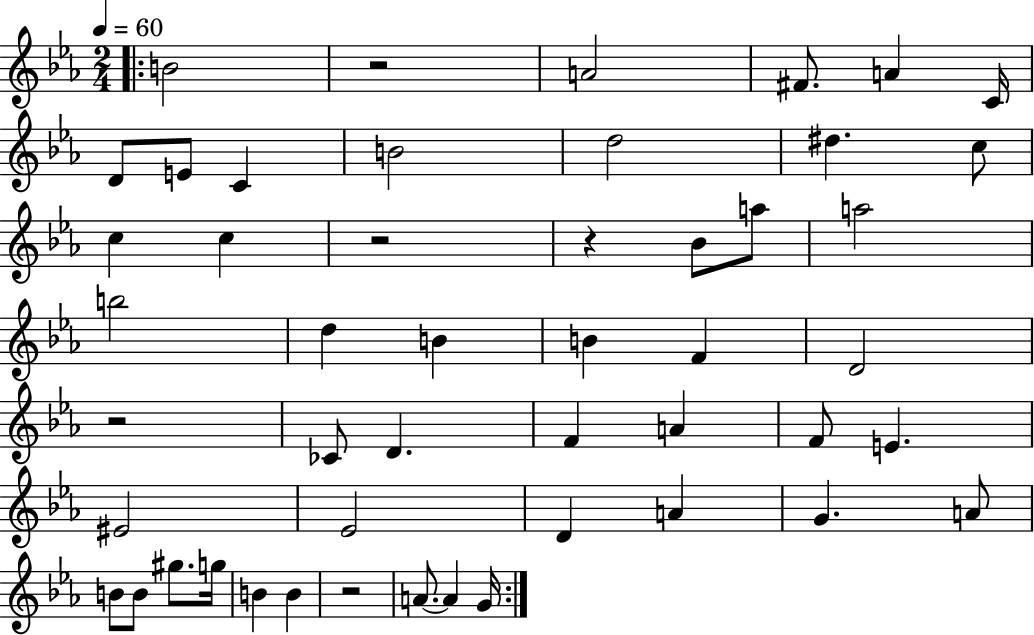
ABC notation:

X:1
T:
M:2/4
L:1/8
Q:1/4=60
K:Eb
|: =B4 | z4 | =A4 | ^F3/2 =A2 C/2 |
D =E C2 | =B4 | d4 | ^d3 c |
c2 c2 | z4 | z2 B =a | =a4 |
=b4 | d2 =B2 | =B2 F2 | D4 |
z4 | _C D3 | F2 =A2 | F =E3 |
^E4 | E4 | D2 =A2 | G3 =A |
=B =B ^g3/2 =g/2 | =B2 =B2 | z4 | =A3/2- =A2 G/2 :|